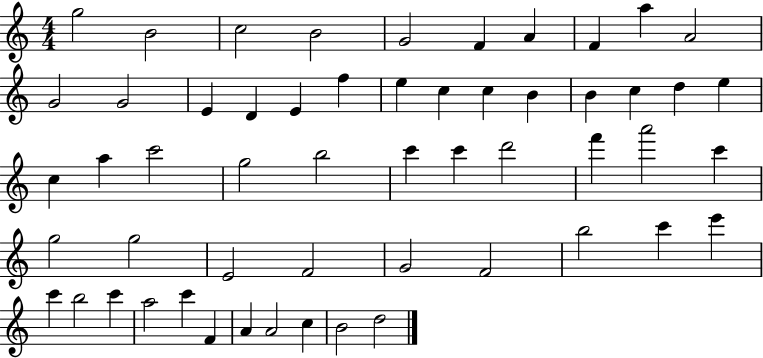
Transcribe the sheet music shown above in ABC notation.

X:1
T:
M:4/4
L:1/8
K:C
g4 B4 | c4 B4 | G4 F2 A2 | F2 a2 A4 |
G4 G4 | E2 D2 E2 f2 | e2 c2 c2 B2 | B2 c2 d2 e2 |
c2 a2 c'4 | g4 b4 | c'2 c'2 d'4 | f'2 a'4 c'2 |
g4 g4 | E4 F4 | G4 F4 | b4 c'2 e'2 |
c'2 b4 c'2 | a4 c'2 F2 | A2 A4 c2 | B4 d4 |]